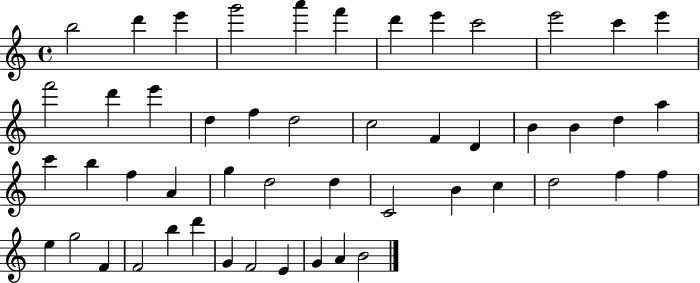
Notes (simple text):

B5/h D6/q E6/q G6/h A6/q F6/q D6/q E6/q C6/h E6/h C6/q E6/q F6/h D6/q E6/q D5/q F5/q D5/h C5/h F4/q D4/q B4/q B4/q D5/q A5/q C6/q B5/q F5/q A4/q G5/q D5/h D5/q C4/h B4/q C5/q D5/h F5/q F5/q E5/q G5/h F4/q F4/h B5/q D6/q G4/q F4/h E4/q G4/q A4/q B4/h